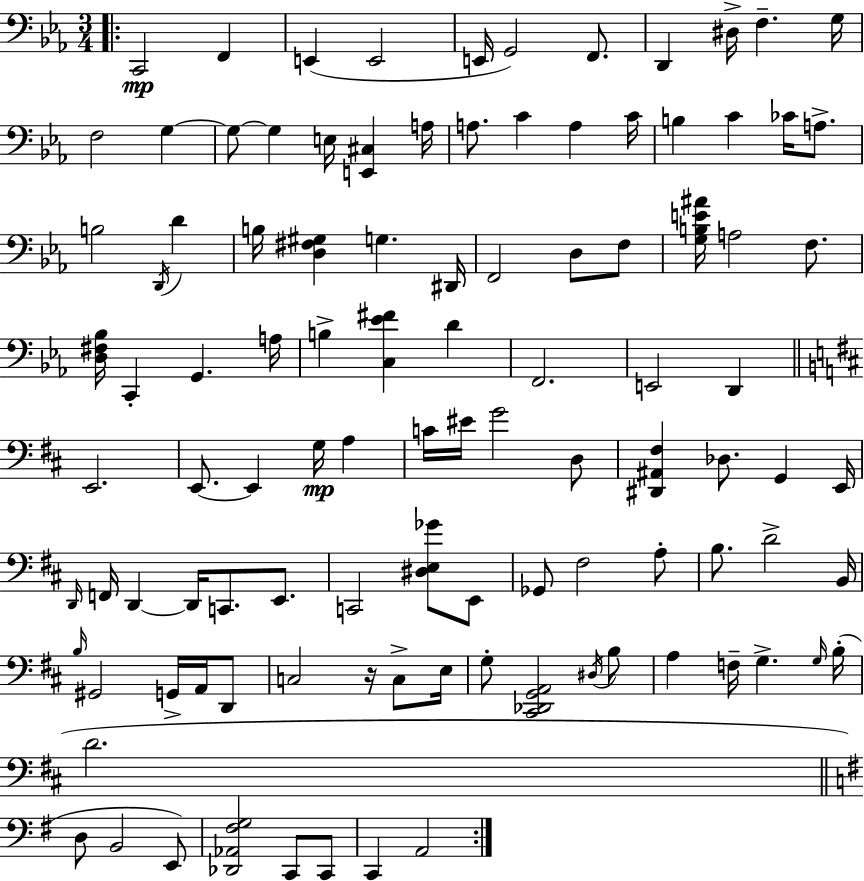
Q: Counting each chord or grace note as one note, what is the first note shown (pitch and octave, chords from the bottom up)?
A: C2